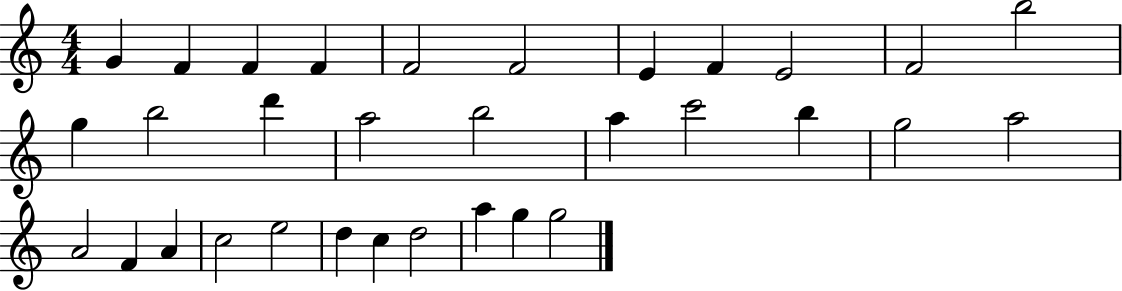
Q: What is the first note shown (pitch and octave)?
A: G4